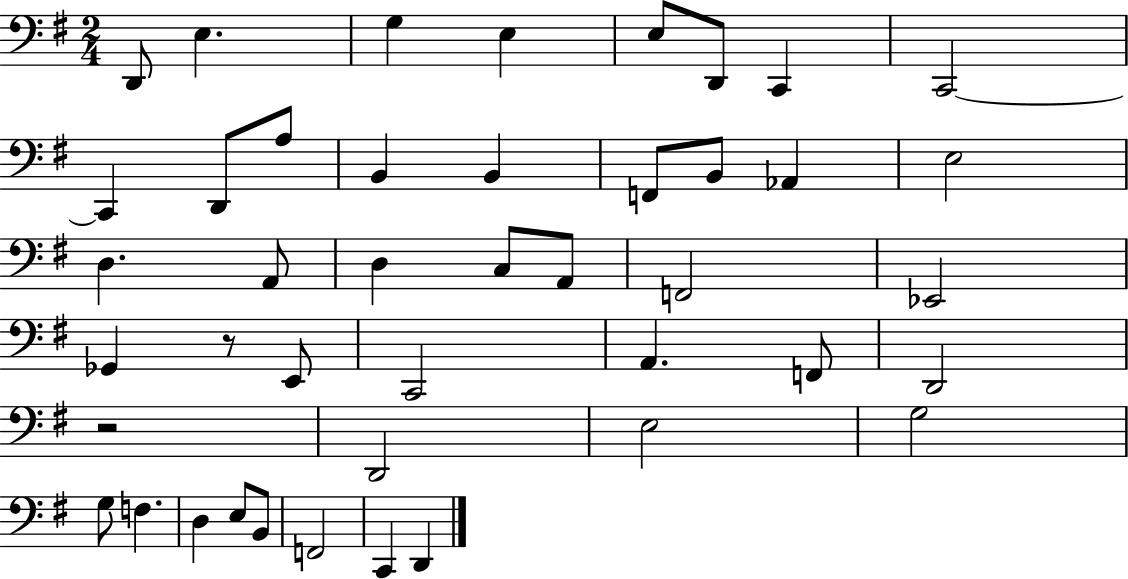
{
  \clef bass
  \numericTimeSignature
  \time 2/4
  \key g \major
  d,8 e4. | g4 e4 | e8 d,8 c,4 | c,2~ | \break c,4 d,8 a8 | b,4 b,4 | f,8 b,8 aes,4 | e2 | \break d4. a,8 | d4 c8 a,8 | f,2 | ees,2 | \break ges,4 r8 e,8 | c,2 | a,4. f,8 | d,2 | \break r2 | d,2 | e2 | g2 | \break g8 f4. | d4 e8 b,8 | f,2 | c,4 d,4 | \break \bar "|."
}